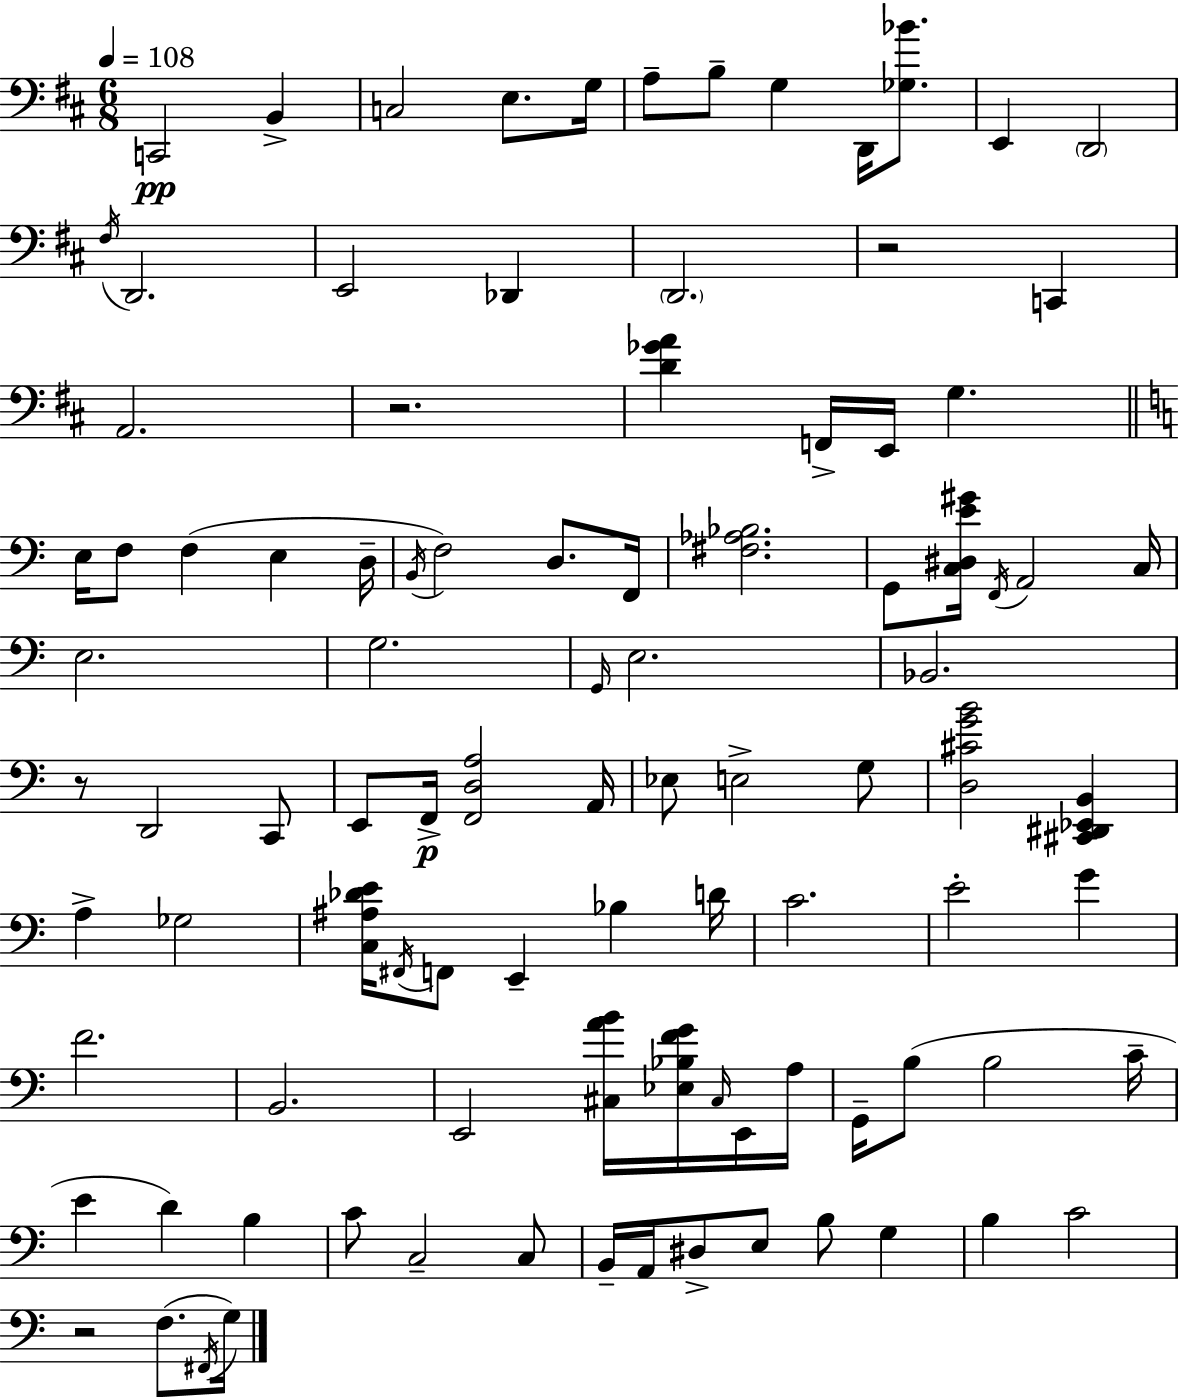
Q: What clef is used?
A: bass